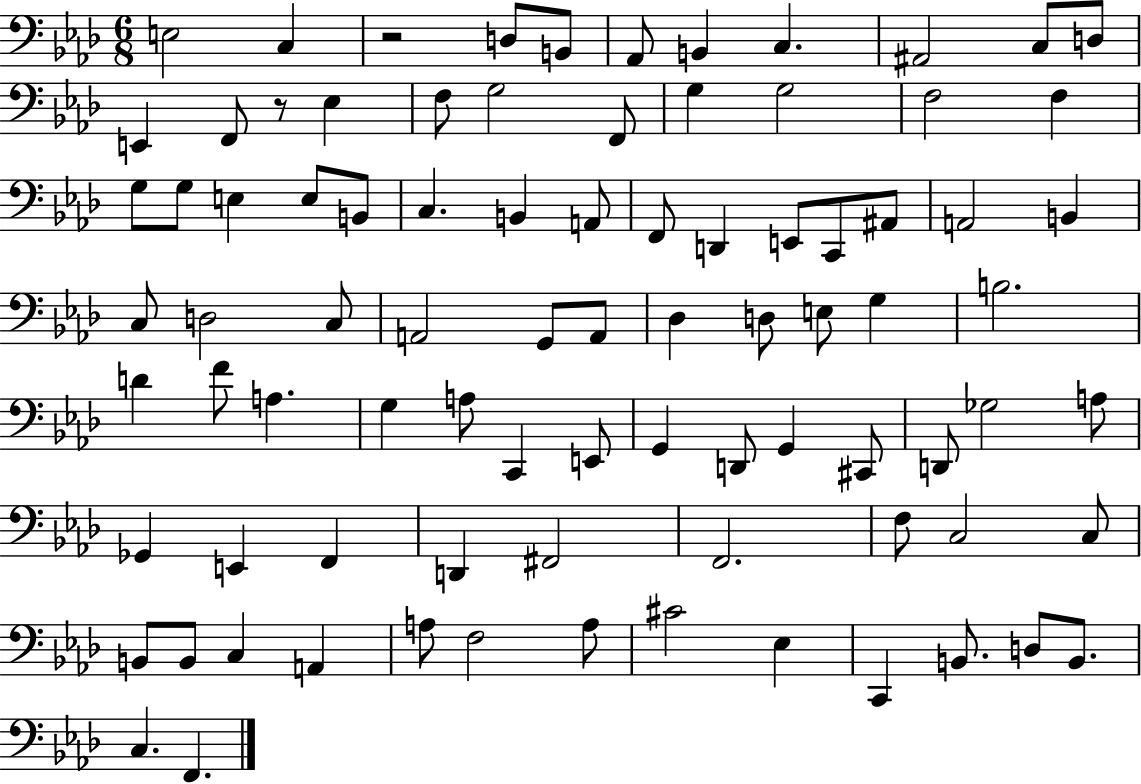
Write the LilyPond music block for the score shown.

{
  \clef bass
  \numericTimeSignature
  \time 6/8
  \key aes \major
  e2 c4 | r2 d8 b,8 | aes,8 b,4 c4. | ais,2 c8 d8 | \break e,4 f,8 r8 ees4 | f8 g2 f,8 | g4 g2 | f2 f4 | \break g8 g8 e4 e8 b,8 | c4. b,4 a,8 | f,8 d,4 e,8 c,8 ais,8 | a,2 b,4 | \break c8 d2 c8 | a,2 g,8 a,8 | des4 d8 e8 g4 | b2. | \break d'4 f'8 a4. | g4 a8 c,4 e,8 | g,4 d,8 g,4 cis,8 | d,8 ges2 a8 | \break ges,4 e,4 f,4 | d,4 fis,2 | f,2. | f8 c2 c8 | \break b,8 b,8 c4 a,4 | a8 f2 a8 | cis'2 ees4 | c,4 b,8. d8 b,8. | \break c4. f,4. | \bar "|."
}